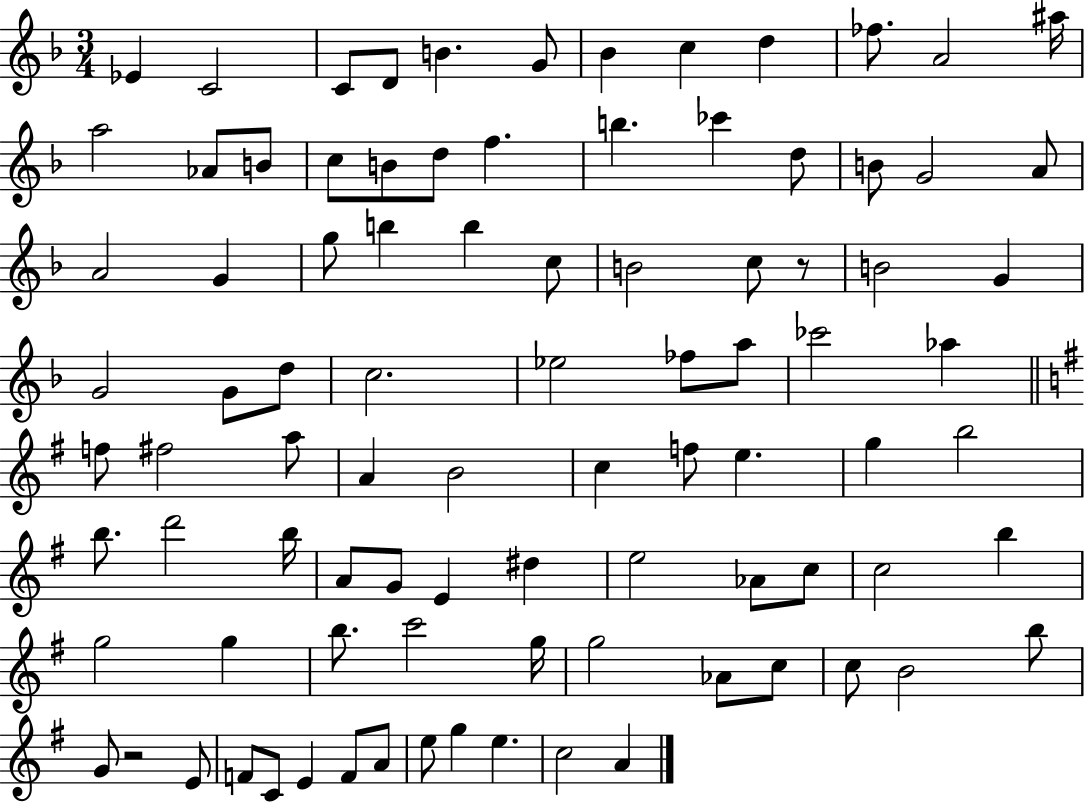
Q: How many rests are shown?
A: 2